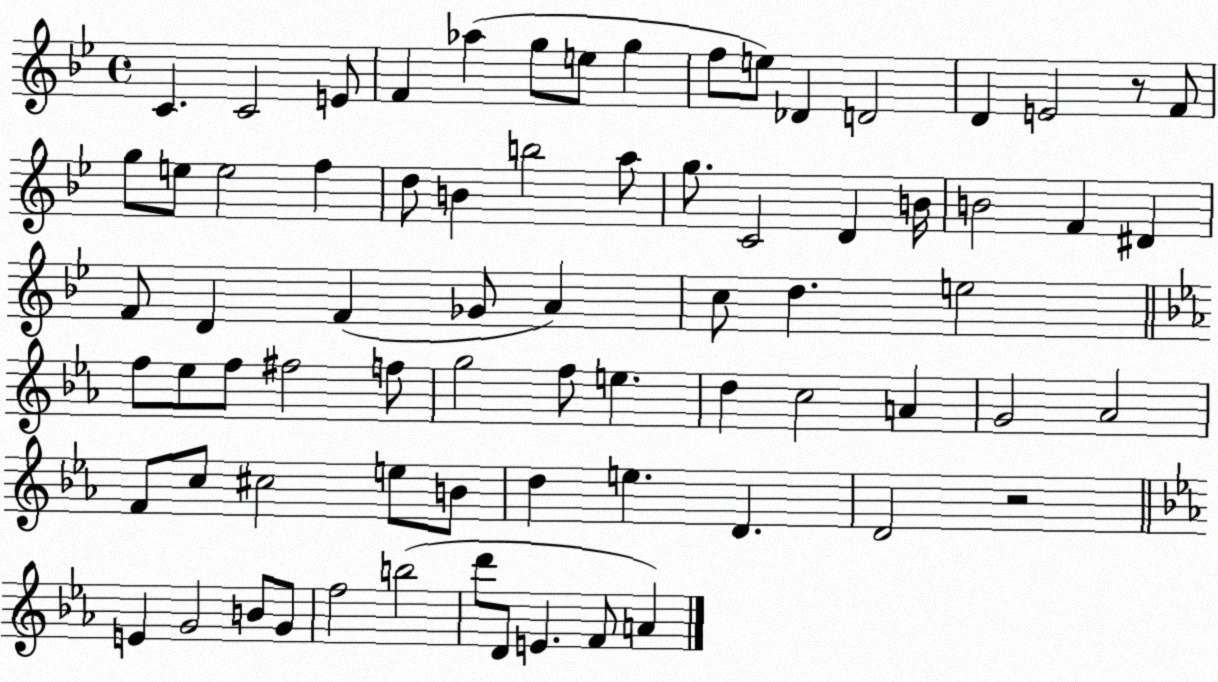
X:1
T:
M:C
L:1/8
K:Bb
C3 C4 =E | F2 (_a2 g =e g2 | f =e) _D2 =D4 | D2 =E4 z F |
g =e =e4 f2 | d =B2 =b4 a | g3/2 C4 D2 =B/2 | =B4 F2 ^D2 |
F D2 (F2 _G A2) | c d3 =e4 ||
K:Cm
f e f ^f4 =f | g4 f =e3 | d2 c4 =A2 | G4 A4 |
F c ^c4 =e =B | d2 =e3 D3 | D4 z4 ||
K:Eb
=E2 G4 =B G | f4 (=b4 | d' D =E3 F =A2) |]